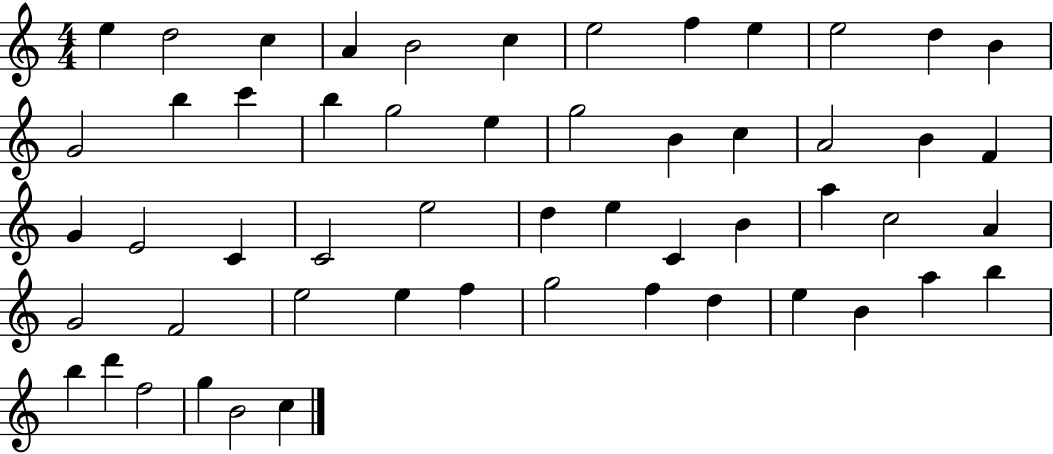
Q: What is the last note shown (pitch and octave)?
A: C5